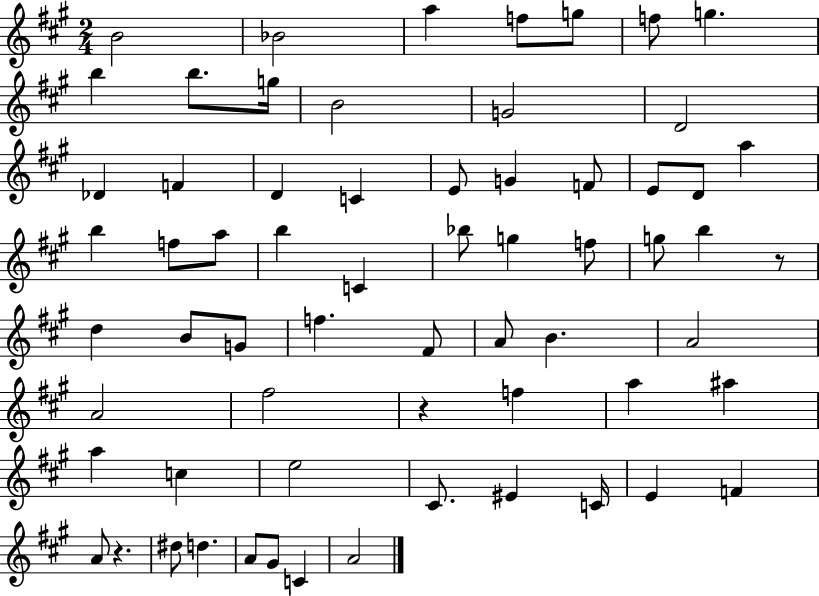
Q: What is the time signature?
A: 2/4